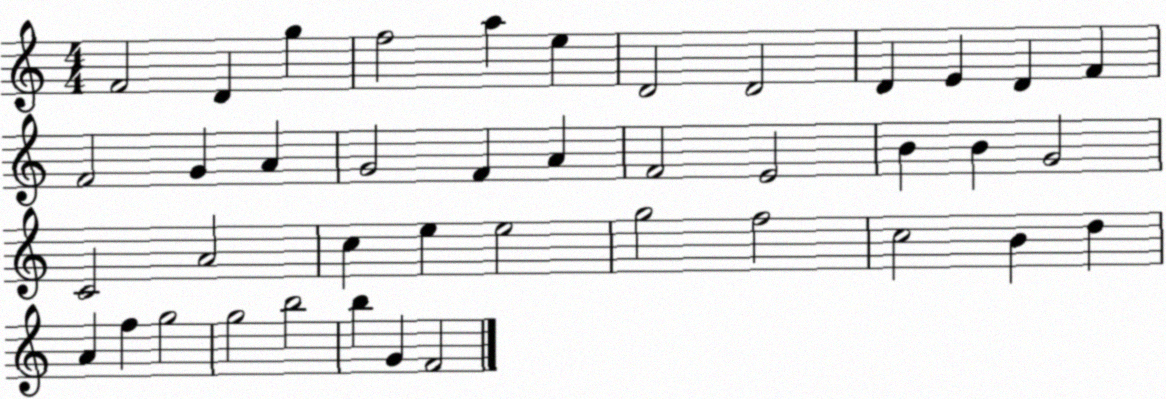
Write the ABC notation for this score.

X:1
T:
M:4/4
L:1/8
K:C
F4 D2 g2 | f4 a2 e2 | D4 D4 | D2 E2 D2 F2 |
F4 G2 A2 | G4 F2 A2 | F4 E4 | B2 B2 G4 |
C4 A4 | c2 e2 e4 | g4 f4 | c4 B2 d2 |
A2 f2 g4 | g4 b4 | b2 G2 F4 |]